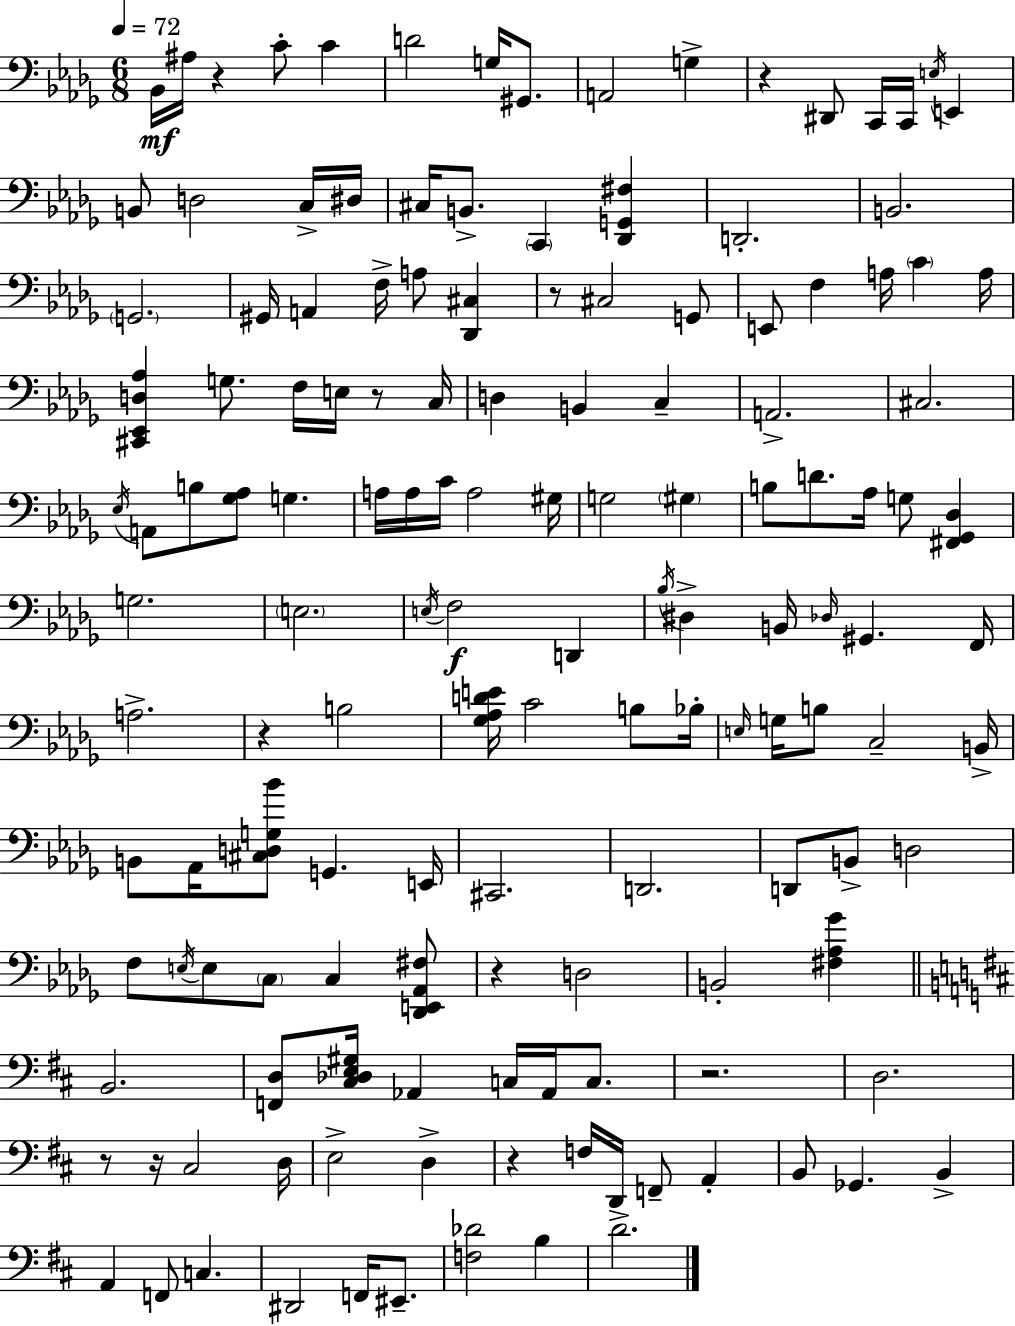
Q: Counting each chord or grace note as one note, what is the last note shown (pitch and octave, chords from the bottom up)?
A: D4